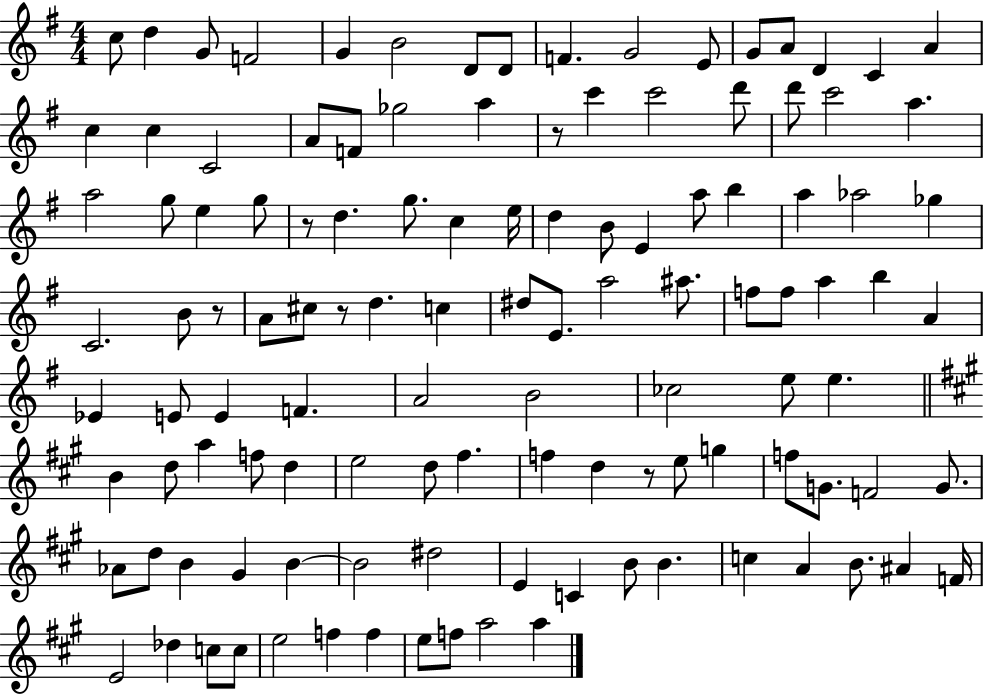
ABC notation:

X:1
T:
M:4/4
L:1/8
K:G
c d2 G =F4 | G2 B4 D D | =F3 G4 E | G A D2 C2 A2 |
c2 c2 C4 | A =F _g4 a2 | z c'2 c'4 d' | d' c'4 a3 |
a4 g e2 g | z d3 g3/2 c2 e/2 | d2 B E2 a b2 | a2 _a4 _g2 |
C6 B z | A ^c z d3 =c2 | ^d E3/2 a4 ^a3/2 | =f =f a2 b2 A2 |
_E2 =E =E2 =F3 | A4 B4 | _c4 e e3 ||
K:A
B2 d a2 =f d2 | e4 d f3 | =f2 d2 z e =g2 | =f =G3/2 =F4 =G3/2 |
_A d B2 G2 B2- | B4 ^d4 | E2 =C2 B B3 | =c2 A2 B3/2 ^A2 =F/2 |
E4 _d2 =c =c | e4 =f2 =f2 | e =f a4 a2 |]